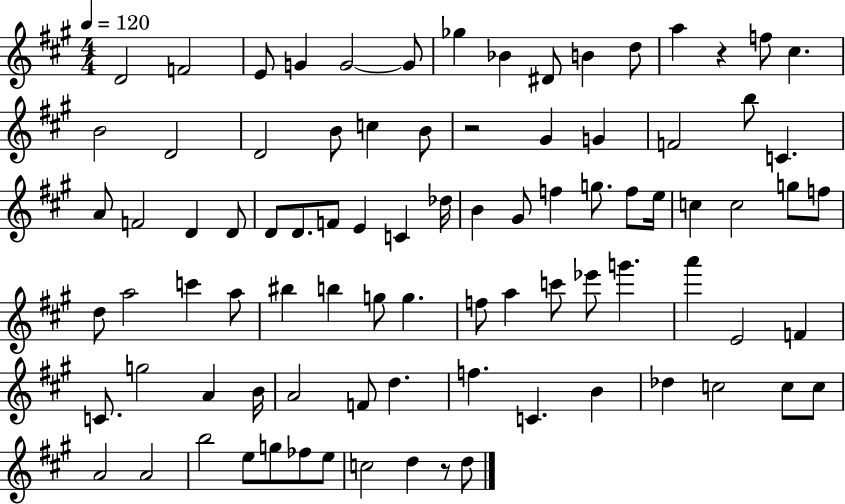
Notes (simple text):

D4/h F4/h E4/e G4/q G4/h G4/e Gb5/q Bb4/q D#4/e B4/q D5/e A5/q R/q F5/e C#5/q. B4/h D4/h D4/h B4/e C5/q B4/e R/h G#4/q G4/q F4/h B5/e C4/q. A4/e F4/h D4/q D4/e D4/e D4/e. F4/e E4/q C4/q Db5/s B4/q G#4/e F5/q G5/e. F5/e E5/s C5/q C5/h G5/e F5/e D5/e A5/h C6/q A5/e B#5/q B5/q G5/e G5/q. F5/e A5/q C6/e Eb6/e G6/q. A6/q E4/h F4/q C4/e. G5/h A4/q B4/s A4/h F4/e D5/q. F5/q. C4/q. B4/q Db5/q C5/h C5/e C5/e A4/h A4/h B5/h E5/e G5/e Fb5/e E5/e C5/h D5/q R/e D5/e